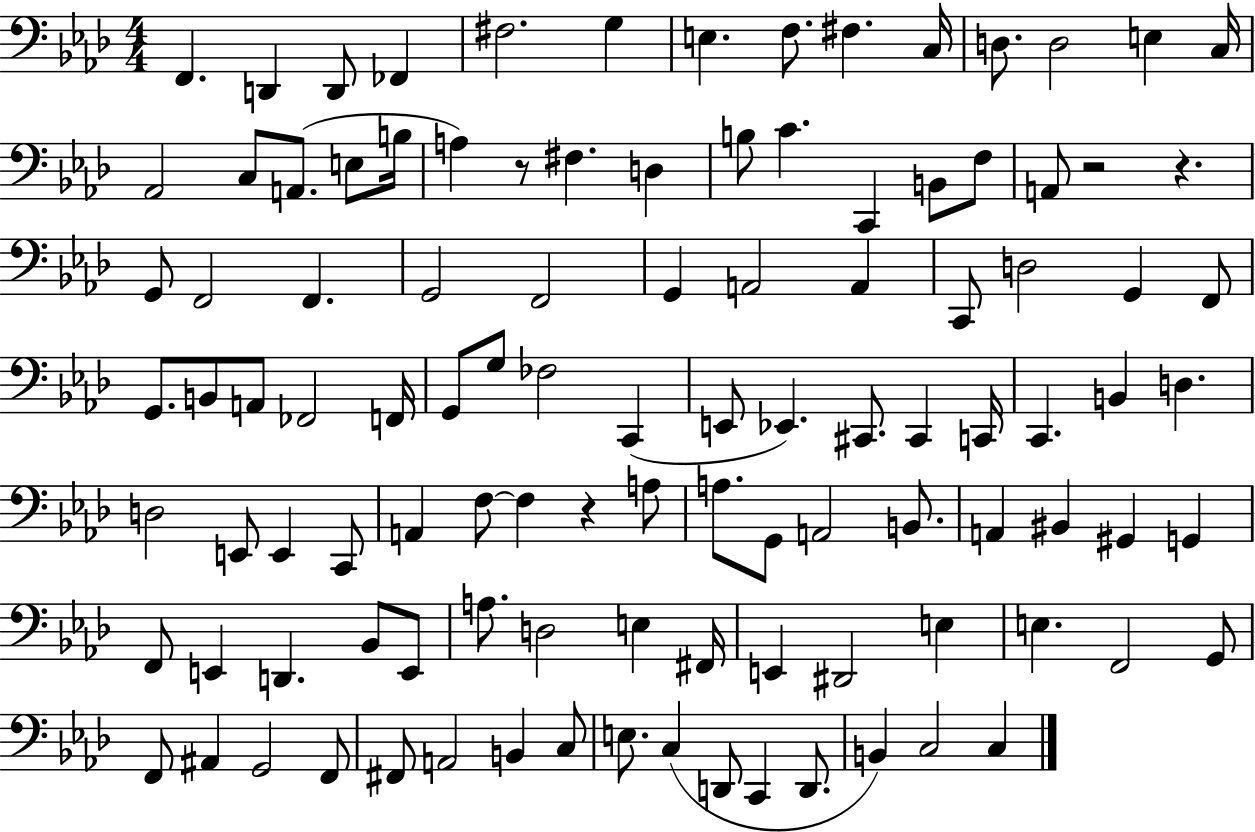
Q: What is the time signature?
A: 4/4